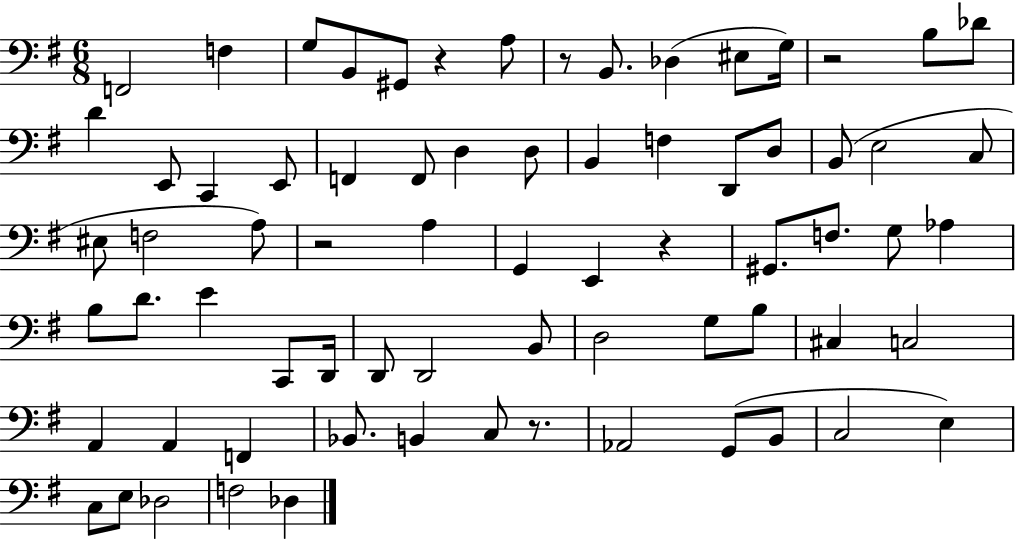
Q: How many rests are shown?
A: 6